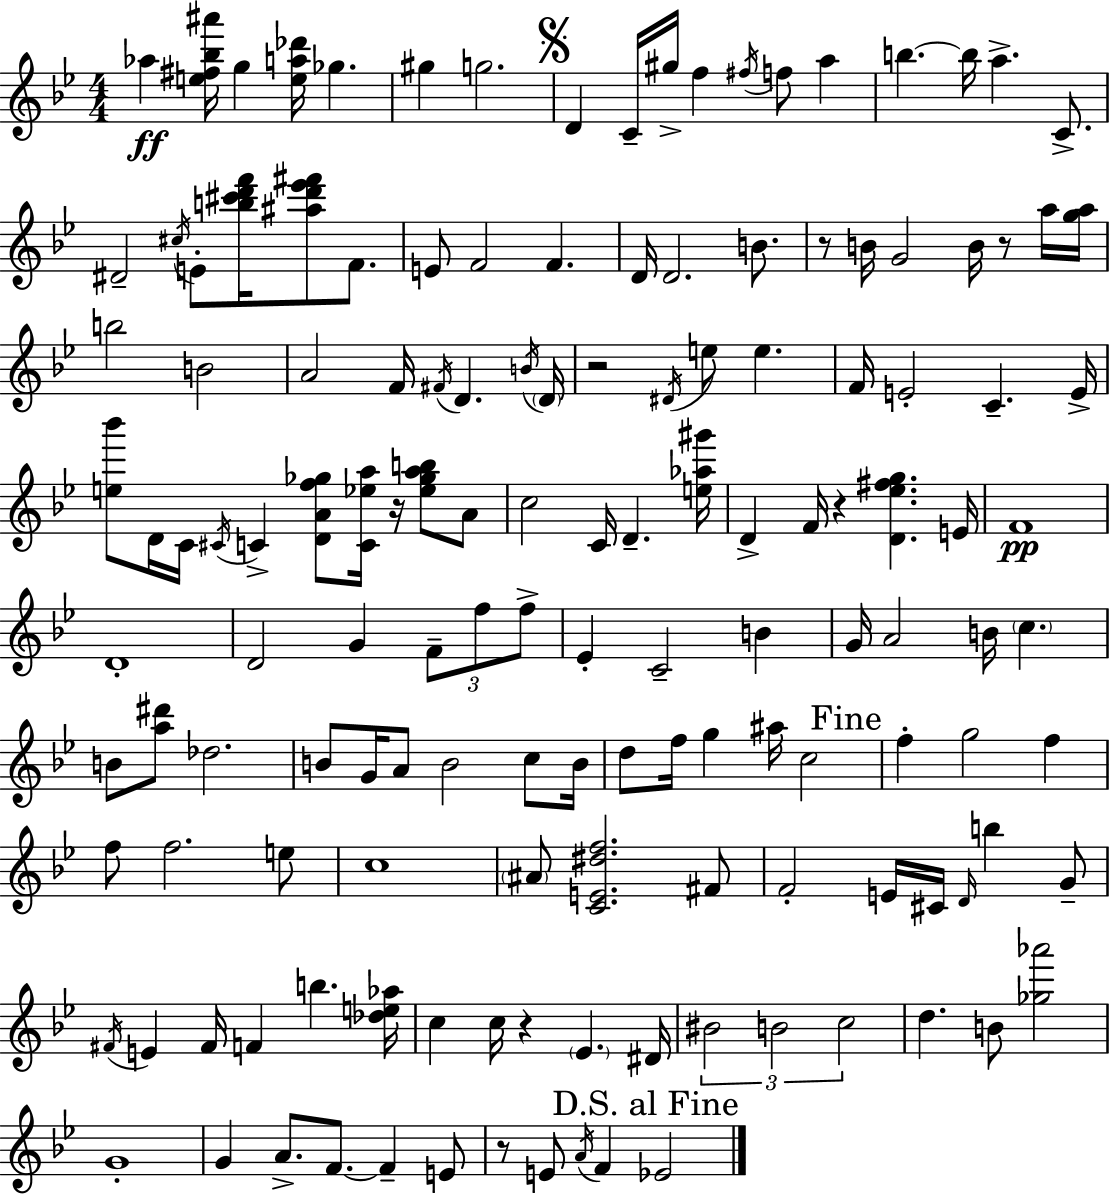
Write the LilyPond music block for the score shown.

{
  \clef treble
  \numericTimeSignature
  \time 4/4
  \key g \minor
  aes''4\ff <e'' fis'' bes'' ais'''>16 g''4 <e'' a'' des'''>16 ges''4. | gis''4 g''2. | \mark \markup { \musicglyph "scripts.segno" } d'4 c'16-- gis''16-> f''4 \acciaccatura { fis''16 } f''8 a''4 | b''4.~ b''16 a''4.-> c'8.-> | \break dis'2-- \acciaccatura { cis''16 } e'8-. <b'' cis''' d''' f'''>16 <ais'' d''' ees''' fis'''>8 f'8. | e'8 f'2 f'4. | d'16 d'2. b'8. | r8 b'16 g'2 b'16 r8 a''16 <g'' a''>16 | \break b''2 b'2 | a'2 f'16 \acciaccatura { fis'16 } d'4. \acciaccatura { b'16 } \parenthesize d'16 | r2 \acciaccatura { dis'16 } e''8 e''4. | f'16 e'2-. c'4.-- e'16-> | \break <e'' bes'''>8 d'16 c'16 \acciaccatura { cis'16 } c'4-> <d' a' f'' ges''>8 <c' ees'' a''>16 r16 <ees'' ges'' a'' b''>8 a'8 | c''2 c'16 d'4.-- <e'' aes'' gis'''>16 | d'4-> f'16 r4 <d' ees'' fis'' g''>4. e'16 | f'1\pp | \break d'1-. | d'2 g'4 \tuplet 3/2 { f'8-- f''8 f''8-> } | ees'4-. c'2-- b'4 | g'16 a'2 b'16 \parenthesize c''4. | \break b'8 <a'' dis'''>8 des''2. | b'8 g'16 a'8 b'2 c''8 b'16 | d''8 f''16 g''4 ais''16 c''2 | \once \override Score.RehearsalMark.break-visibility = #begin-of-line-invisible \once \override Score.RehearsalMark.self-alignment-X = #RIGHT \mark "Fine" f''4-. g''2 f''4 | \break f''8 f''2. e''8 | c''1 | \parenthesize ais'8 <c' e' dis'' f''>2. fis'8 | f'2-. e'16 cis'16 \grace { d'16 } b''4 g'8-- | \break \acciaccatura { fis'16 } e'4 fis'16 f'4 b''4. <des'' e'' aes''>16 | c''4 c''16 r4 \parenthesize ees'4. dis'16 | \tuplet 3/2 { bis'2 b'2 c''2 } | d''4. b'8 <ges'' aes'''>2 | \break g'1-. | g'4 a'8.-> f'8.~ f'4-- e'8 | r8 e'8 \acciaccatura { a'16 } f'4 ees'2 | \once \override Score.RehearsalMark.break-visibility = #begin-of-line-invisible \once \override Score.RehearsalMark.self-alignment-X = #RIGHT \mark "D.S. al Fine" \bar "|."
}